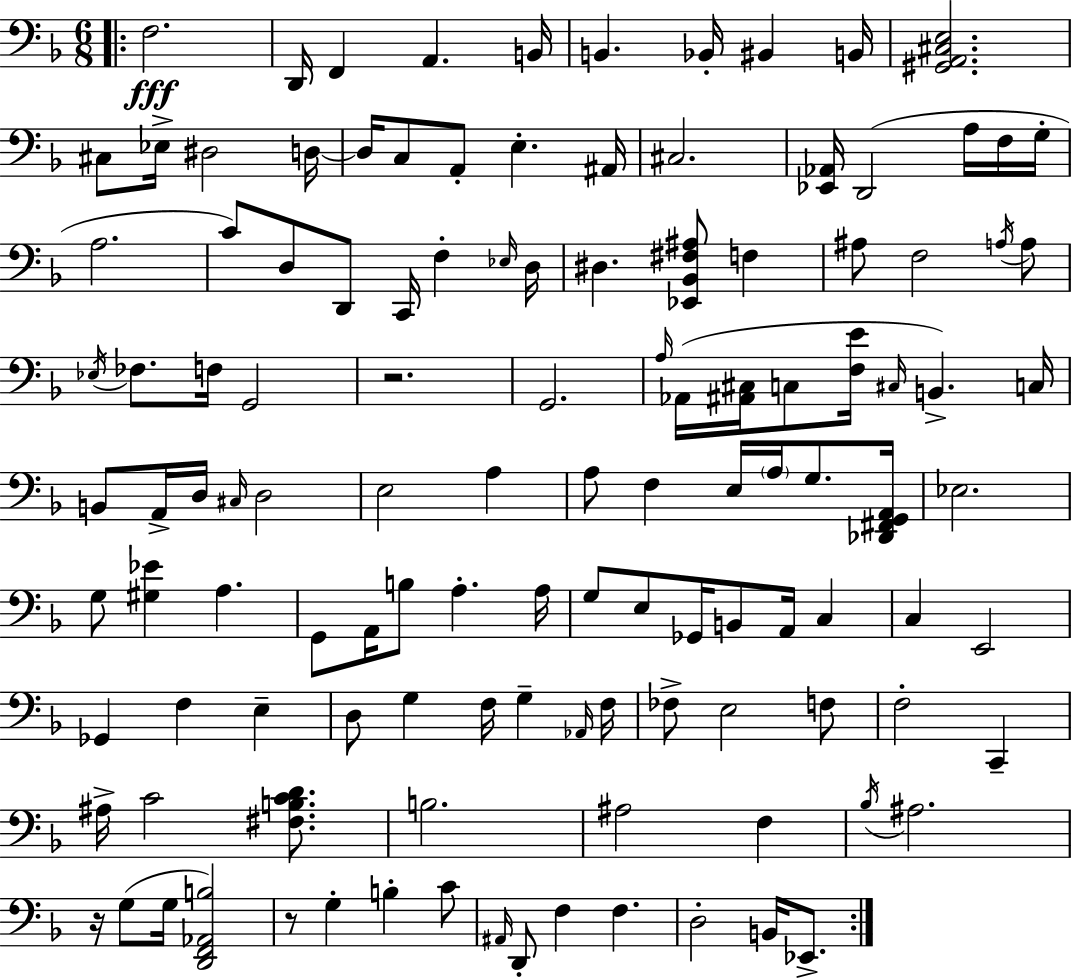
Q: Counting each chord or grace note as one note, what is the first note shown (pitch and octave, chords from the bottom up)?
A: F3